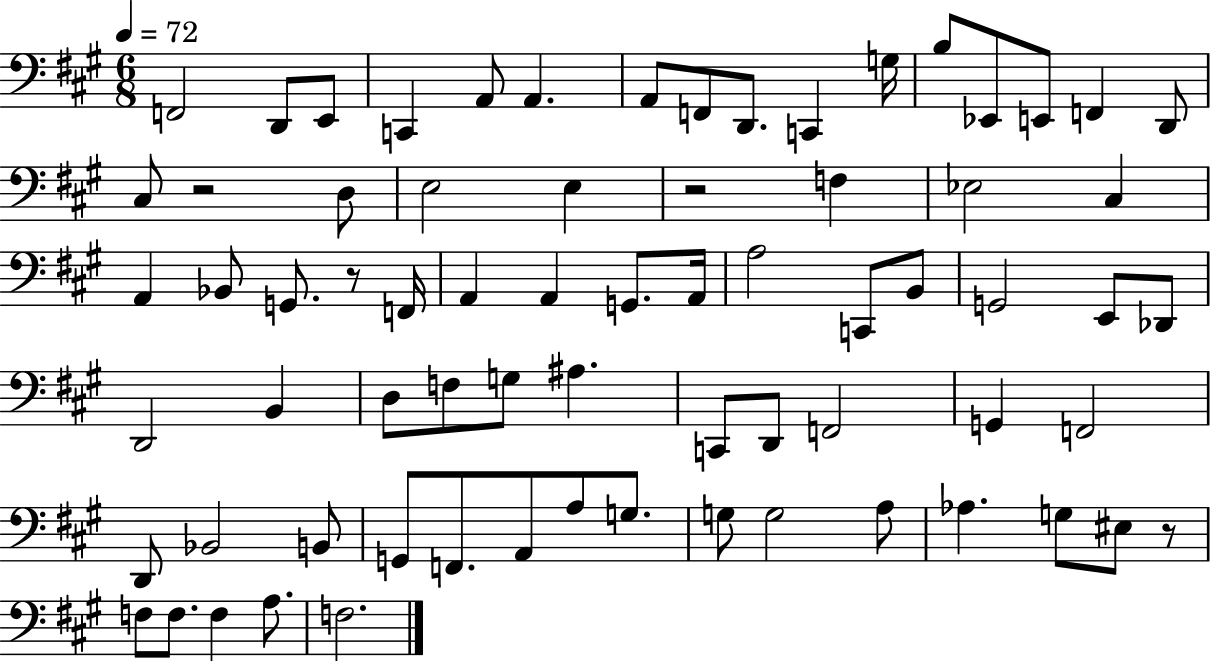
X:1
T:
M:6/8
L:1/8
Q:1/4=72
K:A clef=bass
=F,,4 D,, E,, | =C,,2 A,, A,,3 | A,, =F,, D,,3/2 =C,,2 =G,/2 | B, _E,, =E,, =F,,2 D,, |
C, z4 D, | E,4 E,2 | z4 =F,2 | _E,4 C,2 |
A,,2 _B,, =G,,3/2 z =F,,/2 | A,,2 A,,2 =G,,3/2 A,,/2 | A,4 =C,, B,, | =G,,4 E,, _D,, |
D,,4 B,,2 | D, =F, =G, ^A,3 | =C,, D,, =F,,4 | =G,,2 =F,,4 |
D,, _B,,4 =B,, | =G,, =F,,3/2 A,, A, =G,3/2 | =G, =G,4 A, | _A,3 =G, ^E, z |
=F, =F,3/2 =F,2 A,3/2 | =F,6 |]